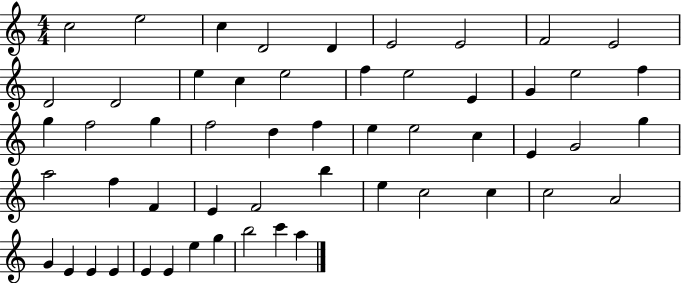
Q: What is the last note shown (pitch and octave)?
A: A5